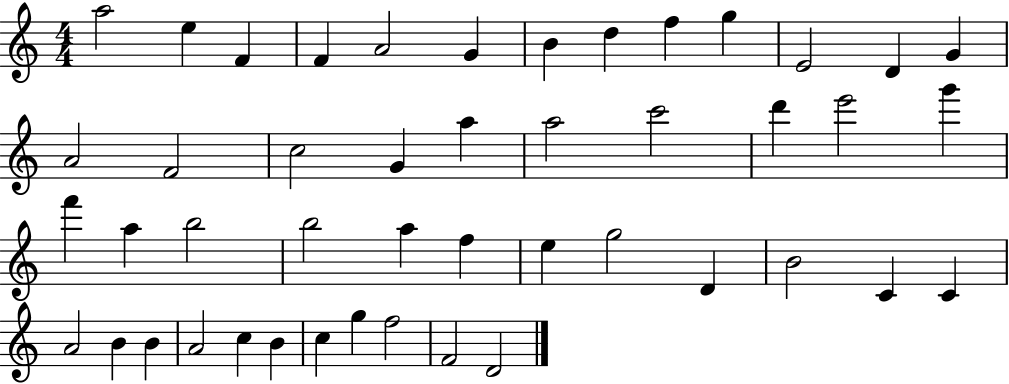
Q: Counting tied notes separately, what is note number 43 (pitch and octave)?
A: G5